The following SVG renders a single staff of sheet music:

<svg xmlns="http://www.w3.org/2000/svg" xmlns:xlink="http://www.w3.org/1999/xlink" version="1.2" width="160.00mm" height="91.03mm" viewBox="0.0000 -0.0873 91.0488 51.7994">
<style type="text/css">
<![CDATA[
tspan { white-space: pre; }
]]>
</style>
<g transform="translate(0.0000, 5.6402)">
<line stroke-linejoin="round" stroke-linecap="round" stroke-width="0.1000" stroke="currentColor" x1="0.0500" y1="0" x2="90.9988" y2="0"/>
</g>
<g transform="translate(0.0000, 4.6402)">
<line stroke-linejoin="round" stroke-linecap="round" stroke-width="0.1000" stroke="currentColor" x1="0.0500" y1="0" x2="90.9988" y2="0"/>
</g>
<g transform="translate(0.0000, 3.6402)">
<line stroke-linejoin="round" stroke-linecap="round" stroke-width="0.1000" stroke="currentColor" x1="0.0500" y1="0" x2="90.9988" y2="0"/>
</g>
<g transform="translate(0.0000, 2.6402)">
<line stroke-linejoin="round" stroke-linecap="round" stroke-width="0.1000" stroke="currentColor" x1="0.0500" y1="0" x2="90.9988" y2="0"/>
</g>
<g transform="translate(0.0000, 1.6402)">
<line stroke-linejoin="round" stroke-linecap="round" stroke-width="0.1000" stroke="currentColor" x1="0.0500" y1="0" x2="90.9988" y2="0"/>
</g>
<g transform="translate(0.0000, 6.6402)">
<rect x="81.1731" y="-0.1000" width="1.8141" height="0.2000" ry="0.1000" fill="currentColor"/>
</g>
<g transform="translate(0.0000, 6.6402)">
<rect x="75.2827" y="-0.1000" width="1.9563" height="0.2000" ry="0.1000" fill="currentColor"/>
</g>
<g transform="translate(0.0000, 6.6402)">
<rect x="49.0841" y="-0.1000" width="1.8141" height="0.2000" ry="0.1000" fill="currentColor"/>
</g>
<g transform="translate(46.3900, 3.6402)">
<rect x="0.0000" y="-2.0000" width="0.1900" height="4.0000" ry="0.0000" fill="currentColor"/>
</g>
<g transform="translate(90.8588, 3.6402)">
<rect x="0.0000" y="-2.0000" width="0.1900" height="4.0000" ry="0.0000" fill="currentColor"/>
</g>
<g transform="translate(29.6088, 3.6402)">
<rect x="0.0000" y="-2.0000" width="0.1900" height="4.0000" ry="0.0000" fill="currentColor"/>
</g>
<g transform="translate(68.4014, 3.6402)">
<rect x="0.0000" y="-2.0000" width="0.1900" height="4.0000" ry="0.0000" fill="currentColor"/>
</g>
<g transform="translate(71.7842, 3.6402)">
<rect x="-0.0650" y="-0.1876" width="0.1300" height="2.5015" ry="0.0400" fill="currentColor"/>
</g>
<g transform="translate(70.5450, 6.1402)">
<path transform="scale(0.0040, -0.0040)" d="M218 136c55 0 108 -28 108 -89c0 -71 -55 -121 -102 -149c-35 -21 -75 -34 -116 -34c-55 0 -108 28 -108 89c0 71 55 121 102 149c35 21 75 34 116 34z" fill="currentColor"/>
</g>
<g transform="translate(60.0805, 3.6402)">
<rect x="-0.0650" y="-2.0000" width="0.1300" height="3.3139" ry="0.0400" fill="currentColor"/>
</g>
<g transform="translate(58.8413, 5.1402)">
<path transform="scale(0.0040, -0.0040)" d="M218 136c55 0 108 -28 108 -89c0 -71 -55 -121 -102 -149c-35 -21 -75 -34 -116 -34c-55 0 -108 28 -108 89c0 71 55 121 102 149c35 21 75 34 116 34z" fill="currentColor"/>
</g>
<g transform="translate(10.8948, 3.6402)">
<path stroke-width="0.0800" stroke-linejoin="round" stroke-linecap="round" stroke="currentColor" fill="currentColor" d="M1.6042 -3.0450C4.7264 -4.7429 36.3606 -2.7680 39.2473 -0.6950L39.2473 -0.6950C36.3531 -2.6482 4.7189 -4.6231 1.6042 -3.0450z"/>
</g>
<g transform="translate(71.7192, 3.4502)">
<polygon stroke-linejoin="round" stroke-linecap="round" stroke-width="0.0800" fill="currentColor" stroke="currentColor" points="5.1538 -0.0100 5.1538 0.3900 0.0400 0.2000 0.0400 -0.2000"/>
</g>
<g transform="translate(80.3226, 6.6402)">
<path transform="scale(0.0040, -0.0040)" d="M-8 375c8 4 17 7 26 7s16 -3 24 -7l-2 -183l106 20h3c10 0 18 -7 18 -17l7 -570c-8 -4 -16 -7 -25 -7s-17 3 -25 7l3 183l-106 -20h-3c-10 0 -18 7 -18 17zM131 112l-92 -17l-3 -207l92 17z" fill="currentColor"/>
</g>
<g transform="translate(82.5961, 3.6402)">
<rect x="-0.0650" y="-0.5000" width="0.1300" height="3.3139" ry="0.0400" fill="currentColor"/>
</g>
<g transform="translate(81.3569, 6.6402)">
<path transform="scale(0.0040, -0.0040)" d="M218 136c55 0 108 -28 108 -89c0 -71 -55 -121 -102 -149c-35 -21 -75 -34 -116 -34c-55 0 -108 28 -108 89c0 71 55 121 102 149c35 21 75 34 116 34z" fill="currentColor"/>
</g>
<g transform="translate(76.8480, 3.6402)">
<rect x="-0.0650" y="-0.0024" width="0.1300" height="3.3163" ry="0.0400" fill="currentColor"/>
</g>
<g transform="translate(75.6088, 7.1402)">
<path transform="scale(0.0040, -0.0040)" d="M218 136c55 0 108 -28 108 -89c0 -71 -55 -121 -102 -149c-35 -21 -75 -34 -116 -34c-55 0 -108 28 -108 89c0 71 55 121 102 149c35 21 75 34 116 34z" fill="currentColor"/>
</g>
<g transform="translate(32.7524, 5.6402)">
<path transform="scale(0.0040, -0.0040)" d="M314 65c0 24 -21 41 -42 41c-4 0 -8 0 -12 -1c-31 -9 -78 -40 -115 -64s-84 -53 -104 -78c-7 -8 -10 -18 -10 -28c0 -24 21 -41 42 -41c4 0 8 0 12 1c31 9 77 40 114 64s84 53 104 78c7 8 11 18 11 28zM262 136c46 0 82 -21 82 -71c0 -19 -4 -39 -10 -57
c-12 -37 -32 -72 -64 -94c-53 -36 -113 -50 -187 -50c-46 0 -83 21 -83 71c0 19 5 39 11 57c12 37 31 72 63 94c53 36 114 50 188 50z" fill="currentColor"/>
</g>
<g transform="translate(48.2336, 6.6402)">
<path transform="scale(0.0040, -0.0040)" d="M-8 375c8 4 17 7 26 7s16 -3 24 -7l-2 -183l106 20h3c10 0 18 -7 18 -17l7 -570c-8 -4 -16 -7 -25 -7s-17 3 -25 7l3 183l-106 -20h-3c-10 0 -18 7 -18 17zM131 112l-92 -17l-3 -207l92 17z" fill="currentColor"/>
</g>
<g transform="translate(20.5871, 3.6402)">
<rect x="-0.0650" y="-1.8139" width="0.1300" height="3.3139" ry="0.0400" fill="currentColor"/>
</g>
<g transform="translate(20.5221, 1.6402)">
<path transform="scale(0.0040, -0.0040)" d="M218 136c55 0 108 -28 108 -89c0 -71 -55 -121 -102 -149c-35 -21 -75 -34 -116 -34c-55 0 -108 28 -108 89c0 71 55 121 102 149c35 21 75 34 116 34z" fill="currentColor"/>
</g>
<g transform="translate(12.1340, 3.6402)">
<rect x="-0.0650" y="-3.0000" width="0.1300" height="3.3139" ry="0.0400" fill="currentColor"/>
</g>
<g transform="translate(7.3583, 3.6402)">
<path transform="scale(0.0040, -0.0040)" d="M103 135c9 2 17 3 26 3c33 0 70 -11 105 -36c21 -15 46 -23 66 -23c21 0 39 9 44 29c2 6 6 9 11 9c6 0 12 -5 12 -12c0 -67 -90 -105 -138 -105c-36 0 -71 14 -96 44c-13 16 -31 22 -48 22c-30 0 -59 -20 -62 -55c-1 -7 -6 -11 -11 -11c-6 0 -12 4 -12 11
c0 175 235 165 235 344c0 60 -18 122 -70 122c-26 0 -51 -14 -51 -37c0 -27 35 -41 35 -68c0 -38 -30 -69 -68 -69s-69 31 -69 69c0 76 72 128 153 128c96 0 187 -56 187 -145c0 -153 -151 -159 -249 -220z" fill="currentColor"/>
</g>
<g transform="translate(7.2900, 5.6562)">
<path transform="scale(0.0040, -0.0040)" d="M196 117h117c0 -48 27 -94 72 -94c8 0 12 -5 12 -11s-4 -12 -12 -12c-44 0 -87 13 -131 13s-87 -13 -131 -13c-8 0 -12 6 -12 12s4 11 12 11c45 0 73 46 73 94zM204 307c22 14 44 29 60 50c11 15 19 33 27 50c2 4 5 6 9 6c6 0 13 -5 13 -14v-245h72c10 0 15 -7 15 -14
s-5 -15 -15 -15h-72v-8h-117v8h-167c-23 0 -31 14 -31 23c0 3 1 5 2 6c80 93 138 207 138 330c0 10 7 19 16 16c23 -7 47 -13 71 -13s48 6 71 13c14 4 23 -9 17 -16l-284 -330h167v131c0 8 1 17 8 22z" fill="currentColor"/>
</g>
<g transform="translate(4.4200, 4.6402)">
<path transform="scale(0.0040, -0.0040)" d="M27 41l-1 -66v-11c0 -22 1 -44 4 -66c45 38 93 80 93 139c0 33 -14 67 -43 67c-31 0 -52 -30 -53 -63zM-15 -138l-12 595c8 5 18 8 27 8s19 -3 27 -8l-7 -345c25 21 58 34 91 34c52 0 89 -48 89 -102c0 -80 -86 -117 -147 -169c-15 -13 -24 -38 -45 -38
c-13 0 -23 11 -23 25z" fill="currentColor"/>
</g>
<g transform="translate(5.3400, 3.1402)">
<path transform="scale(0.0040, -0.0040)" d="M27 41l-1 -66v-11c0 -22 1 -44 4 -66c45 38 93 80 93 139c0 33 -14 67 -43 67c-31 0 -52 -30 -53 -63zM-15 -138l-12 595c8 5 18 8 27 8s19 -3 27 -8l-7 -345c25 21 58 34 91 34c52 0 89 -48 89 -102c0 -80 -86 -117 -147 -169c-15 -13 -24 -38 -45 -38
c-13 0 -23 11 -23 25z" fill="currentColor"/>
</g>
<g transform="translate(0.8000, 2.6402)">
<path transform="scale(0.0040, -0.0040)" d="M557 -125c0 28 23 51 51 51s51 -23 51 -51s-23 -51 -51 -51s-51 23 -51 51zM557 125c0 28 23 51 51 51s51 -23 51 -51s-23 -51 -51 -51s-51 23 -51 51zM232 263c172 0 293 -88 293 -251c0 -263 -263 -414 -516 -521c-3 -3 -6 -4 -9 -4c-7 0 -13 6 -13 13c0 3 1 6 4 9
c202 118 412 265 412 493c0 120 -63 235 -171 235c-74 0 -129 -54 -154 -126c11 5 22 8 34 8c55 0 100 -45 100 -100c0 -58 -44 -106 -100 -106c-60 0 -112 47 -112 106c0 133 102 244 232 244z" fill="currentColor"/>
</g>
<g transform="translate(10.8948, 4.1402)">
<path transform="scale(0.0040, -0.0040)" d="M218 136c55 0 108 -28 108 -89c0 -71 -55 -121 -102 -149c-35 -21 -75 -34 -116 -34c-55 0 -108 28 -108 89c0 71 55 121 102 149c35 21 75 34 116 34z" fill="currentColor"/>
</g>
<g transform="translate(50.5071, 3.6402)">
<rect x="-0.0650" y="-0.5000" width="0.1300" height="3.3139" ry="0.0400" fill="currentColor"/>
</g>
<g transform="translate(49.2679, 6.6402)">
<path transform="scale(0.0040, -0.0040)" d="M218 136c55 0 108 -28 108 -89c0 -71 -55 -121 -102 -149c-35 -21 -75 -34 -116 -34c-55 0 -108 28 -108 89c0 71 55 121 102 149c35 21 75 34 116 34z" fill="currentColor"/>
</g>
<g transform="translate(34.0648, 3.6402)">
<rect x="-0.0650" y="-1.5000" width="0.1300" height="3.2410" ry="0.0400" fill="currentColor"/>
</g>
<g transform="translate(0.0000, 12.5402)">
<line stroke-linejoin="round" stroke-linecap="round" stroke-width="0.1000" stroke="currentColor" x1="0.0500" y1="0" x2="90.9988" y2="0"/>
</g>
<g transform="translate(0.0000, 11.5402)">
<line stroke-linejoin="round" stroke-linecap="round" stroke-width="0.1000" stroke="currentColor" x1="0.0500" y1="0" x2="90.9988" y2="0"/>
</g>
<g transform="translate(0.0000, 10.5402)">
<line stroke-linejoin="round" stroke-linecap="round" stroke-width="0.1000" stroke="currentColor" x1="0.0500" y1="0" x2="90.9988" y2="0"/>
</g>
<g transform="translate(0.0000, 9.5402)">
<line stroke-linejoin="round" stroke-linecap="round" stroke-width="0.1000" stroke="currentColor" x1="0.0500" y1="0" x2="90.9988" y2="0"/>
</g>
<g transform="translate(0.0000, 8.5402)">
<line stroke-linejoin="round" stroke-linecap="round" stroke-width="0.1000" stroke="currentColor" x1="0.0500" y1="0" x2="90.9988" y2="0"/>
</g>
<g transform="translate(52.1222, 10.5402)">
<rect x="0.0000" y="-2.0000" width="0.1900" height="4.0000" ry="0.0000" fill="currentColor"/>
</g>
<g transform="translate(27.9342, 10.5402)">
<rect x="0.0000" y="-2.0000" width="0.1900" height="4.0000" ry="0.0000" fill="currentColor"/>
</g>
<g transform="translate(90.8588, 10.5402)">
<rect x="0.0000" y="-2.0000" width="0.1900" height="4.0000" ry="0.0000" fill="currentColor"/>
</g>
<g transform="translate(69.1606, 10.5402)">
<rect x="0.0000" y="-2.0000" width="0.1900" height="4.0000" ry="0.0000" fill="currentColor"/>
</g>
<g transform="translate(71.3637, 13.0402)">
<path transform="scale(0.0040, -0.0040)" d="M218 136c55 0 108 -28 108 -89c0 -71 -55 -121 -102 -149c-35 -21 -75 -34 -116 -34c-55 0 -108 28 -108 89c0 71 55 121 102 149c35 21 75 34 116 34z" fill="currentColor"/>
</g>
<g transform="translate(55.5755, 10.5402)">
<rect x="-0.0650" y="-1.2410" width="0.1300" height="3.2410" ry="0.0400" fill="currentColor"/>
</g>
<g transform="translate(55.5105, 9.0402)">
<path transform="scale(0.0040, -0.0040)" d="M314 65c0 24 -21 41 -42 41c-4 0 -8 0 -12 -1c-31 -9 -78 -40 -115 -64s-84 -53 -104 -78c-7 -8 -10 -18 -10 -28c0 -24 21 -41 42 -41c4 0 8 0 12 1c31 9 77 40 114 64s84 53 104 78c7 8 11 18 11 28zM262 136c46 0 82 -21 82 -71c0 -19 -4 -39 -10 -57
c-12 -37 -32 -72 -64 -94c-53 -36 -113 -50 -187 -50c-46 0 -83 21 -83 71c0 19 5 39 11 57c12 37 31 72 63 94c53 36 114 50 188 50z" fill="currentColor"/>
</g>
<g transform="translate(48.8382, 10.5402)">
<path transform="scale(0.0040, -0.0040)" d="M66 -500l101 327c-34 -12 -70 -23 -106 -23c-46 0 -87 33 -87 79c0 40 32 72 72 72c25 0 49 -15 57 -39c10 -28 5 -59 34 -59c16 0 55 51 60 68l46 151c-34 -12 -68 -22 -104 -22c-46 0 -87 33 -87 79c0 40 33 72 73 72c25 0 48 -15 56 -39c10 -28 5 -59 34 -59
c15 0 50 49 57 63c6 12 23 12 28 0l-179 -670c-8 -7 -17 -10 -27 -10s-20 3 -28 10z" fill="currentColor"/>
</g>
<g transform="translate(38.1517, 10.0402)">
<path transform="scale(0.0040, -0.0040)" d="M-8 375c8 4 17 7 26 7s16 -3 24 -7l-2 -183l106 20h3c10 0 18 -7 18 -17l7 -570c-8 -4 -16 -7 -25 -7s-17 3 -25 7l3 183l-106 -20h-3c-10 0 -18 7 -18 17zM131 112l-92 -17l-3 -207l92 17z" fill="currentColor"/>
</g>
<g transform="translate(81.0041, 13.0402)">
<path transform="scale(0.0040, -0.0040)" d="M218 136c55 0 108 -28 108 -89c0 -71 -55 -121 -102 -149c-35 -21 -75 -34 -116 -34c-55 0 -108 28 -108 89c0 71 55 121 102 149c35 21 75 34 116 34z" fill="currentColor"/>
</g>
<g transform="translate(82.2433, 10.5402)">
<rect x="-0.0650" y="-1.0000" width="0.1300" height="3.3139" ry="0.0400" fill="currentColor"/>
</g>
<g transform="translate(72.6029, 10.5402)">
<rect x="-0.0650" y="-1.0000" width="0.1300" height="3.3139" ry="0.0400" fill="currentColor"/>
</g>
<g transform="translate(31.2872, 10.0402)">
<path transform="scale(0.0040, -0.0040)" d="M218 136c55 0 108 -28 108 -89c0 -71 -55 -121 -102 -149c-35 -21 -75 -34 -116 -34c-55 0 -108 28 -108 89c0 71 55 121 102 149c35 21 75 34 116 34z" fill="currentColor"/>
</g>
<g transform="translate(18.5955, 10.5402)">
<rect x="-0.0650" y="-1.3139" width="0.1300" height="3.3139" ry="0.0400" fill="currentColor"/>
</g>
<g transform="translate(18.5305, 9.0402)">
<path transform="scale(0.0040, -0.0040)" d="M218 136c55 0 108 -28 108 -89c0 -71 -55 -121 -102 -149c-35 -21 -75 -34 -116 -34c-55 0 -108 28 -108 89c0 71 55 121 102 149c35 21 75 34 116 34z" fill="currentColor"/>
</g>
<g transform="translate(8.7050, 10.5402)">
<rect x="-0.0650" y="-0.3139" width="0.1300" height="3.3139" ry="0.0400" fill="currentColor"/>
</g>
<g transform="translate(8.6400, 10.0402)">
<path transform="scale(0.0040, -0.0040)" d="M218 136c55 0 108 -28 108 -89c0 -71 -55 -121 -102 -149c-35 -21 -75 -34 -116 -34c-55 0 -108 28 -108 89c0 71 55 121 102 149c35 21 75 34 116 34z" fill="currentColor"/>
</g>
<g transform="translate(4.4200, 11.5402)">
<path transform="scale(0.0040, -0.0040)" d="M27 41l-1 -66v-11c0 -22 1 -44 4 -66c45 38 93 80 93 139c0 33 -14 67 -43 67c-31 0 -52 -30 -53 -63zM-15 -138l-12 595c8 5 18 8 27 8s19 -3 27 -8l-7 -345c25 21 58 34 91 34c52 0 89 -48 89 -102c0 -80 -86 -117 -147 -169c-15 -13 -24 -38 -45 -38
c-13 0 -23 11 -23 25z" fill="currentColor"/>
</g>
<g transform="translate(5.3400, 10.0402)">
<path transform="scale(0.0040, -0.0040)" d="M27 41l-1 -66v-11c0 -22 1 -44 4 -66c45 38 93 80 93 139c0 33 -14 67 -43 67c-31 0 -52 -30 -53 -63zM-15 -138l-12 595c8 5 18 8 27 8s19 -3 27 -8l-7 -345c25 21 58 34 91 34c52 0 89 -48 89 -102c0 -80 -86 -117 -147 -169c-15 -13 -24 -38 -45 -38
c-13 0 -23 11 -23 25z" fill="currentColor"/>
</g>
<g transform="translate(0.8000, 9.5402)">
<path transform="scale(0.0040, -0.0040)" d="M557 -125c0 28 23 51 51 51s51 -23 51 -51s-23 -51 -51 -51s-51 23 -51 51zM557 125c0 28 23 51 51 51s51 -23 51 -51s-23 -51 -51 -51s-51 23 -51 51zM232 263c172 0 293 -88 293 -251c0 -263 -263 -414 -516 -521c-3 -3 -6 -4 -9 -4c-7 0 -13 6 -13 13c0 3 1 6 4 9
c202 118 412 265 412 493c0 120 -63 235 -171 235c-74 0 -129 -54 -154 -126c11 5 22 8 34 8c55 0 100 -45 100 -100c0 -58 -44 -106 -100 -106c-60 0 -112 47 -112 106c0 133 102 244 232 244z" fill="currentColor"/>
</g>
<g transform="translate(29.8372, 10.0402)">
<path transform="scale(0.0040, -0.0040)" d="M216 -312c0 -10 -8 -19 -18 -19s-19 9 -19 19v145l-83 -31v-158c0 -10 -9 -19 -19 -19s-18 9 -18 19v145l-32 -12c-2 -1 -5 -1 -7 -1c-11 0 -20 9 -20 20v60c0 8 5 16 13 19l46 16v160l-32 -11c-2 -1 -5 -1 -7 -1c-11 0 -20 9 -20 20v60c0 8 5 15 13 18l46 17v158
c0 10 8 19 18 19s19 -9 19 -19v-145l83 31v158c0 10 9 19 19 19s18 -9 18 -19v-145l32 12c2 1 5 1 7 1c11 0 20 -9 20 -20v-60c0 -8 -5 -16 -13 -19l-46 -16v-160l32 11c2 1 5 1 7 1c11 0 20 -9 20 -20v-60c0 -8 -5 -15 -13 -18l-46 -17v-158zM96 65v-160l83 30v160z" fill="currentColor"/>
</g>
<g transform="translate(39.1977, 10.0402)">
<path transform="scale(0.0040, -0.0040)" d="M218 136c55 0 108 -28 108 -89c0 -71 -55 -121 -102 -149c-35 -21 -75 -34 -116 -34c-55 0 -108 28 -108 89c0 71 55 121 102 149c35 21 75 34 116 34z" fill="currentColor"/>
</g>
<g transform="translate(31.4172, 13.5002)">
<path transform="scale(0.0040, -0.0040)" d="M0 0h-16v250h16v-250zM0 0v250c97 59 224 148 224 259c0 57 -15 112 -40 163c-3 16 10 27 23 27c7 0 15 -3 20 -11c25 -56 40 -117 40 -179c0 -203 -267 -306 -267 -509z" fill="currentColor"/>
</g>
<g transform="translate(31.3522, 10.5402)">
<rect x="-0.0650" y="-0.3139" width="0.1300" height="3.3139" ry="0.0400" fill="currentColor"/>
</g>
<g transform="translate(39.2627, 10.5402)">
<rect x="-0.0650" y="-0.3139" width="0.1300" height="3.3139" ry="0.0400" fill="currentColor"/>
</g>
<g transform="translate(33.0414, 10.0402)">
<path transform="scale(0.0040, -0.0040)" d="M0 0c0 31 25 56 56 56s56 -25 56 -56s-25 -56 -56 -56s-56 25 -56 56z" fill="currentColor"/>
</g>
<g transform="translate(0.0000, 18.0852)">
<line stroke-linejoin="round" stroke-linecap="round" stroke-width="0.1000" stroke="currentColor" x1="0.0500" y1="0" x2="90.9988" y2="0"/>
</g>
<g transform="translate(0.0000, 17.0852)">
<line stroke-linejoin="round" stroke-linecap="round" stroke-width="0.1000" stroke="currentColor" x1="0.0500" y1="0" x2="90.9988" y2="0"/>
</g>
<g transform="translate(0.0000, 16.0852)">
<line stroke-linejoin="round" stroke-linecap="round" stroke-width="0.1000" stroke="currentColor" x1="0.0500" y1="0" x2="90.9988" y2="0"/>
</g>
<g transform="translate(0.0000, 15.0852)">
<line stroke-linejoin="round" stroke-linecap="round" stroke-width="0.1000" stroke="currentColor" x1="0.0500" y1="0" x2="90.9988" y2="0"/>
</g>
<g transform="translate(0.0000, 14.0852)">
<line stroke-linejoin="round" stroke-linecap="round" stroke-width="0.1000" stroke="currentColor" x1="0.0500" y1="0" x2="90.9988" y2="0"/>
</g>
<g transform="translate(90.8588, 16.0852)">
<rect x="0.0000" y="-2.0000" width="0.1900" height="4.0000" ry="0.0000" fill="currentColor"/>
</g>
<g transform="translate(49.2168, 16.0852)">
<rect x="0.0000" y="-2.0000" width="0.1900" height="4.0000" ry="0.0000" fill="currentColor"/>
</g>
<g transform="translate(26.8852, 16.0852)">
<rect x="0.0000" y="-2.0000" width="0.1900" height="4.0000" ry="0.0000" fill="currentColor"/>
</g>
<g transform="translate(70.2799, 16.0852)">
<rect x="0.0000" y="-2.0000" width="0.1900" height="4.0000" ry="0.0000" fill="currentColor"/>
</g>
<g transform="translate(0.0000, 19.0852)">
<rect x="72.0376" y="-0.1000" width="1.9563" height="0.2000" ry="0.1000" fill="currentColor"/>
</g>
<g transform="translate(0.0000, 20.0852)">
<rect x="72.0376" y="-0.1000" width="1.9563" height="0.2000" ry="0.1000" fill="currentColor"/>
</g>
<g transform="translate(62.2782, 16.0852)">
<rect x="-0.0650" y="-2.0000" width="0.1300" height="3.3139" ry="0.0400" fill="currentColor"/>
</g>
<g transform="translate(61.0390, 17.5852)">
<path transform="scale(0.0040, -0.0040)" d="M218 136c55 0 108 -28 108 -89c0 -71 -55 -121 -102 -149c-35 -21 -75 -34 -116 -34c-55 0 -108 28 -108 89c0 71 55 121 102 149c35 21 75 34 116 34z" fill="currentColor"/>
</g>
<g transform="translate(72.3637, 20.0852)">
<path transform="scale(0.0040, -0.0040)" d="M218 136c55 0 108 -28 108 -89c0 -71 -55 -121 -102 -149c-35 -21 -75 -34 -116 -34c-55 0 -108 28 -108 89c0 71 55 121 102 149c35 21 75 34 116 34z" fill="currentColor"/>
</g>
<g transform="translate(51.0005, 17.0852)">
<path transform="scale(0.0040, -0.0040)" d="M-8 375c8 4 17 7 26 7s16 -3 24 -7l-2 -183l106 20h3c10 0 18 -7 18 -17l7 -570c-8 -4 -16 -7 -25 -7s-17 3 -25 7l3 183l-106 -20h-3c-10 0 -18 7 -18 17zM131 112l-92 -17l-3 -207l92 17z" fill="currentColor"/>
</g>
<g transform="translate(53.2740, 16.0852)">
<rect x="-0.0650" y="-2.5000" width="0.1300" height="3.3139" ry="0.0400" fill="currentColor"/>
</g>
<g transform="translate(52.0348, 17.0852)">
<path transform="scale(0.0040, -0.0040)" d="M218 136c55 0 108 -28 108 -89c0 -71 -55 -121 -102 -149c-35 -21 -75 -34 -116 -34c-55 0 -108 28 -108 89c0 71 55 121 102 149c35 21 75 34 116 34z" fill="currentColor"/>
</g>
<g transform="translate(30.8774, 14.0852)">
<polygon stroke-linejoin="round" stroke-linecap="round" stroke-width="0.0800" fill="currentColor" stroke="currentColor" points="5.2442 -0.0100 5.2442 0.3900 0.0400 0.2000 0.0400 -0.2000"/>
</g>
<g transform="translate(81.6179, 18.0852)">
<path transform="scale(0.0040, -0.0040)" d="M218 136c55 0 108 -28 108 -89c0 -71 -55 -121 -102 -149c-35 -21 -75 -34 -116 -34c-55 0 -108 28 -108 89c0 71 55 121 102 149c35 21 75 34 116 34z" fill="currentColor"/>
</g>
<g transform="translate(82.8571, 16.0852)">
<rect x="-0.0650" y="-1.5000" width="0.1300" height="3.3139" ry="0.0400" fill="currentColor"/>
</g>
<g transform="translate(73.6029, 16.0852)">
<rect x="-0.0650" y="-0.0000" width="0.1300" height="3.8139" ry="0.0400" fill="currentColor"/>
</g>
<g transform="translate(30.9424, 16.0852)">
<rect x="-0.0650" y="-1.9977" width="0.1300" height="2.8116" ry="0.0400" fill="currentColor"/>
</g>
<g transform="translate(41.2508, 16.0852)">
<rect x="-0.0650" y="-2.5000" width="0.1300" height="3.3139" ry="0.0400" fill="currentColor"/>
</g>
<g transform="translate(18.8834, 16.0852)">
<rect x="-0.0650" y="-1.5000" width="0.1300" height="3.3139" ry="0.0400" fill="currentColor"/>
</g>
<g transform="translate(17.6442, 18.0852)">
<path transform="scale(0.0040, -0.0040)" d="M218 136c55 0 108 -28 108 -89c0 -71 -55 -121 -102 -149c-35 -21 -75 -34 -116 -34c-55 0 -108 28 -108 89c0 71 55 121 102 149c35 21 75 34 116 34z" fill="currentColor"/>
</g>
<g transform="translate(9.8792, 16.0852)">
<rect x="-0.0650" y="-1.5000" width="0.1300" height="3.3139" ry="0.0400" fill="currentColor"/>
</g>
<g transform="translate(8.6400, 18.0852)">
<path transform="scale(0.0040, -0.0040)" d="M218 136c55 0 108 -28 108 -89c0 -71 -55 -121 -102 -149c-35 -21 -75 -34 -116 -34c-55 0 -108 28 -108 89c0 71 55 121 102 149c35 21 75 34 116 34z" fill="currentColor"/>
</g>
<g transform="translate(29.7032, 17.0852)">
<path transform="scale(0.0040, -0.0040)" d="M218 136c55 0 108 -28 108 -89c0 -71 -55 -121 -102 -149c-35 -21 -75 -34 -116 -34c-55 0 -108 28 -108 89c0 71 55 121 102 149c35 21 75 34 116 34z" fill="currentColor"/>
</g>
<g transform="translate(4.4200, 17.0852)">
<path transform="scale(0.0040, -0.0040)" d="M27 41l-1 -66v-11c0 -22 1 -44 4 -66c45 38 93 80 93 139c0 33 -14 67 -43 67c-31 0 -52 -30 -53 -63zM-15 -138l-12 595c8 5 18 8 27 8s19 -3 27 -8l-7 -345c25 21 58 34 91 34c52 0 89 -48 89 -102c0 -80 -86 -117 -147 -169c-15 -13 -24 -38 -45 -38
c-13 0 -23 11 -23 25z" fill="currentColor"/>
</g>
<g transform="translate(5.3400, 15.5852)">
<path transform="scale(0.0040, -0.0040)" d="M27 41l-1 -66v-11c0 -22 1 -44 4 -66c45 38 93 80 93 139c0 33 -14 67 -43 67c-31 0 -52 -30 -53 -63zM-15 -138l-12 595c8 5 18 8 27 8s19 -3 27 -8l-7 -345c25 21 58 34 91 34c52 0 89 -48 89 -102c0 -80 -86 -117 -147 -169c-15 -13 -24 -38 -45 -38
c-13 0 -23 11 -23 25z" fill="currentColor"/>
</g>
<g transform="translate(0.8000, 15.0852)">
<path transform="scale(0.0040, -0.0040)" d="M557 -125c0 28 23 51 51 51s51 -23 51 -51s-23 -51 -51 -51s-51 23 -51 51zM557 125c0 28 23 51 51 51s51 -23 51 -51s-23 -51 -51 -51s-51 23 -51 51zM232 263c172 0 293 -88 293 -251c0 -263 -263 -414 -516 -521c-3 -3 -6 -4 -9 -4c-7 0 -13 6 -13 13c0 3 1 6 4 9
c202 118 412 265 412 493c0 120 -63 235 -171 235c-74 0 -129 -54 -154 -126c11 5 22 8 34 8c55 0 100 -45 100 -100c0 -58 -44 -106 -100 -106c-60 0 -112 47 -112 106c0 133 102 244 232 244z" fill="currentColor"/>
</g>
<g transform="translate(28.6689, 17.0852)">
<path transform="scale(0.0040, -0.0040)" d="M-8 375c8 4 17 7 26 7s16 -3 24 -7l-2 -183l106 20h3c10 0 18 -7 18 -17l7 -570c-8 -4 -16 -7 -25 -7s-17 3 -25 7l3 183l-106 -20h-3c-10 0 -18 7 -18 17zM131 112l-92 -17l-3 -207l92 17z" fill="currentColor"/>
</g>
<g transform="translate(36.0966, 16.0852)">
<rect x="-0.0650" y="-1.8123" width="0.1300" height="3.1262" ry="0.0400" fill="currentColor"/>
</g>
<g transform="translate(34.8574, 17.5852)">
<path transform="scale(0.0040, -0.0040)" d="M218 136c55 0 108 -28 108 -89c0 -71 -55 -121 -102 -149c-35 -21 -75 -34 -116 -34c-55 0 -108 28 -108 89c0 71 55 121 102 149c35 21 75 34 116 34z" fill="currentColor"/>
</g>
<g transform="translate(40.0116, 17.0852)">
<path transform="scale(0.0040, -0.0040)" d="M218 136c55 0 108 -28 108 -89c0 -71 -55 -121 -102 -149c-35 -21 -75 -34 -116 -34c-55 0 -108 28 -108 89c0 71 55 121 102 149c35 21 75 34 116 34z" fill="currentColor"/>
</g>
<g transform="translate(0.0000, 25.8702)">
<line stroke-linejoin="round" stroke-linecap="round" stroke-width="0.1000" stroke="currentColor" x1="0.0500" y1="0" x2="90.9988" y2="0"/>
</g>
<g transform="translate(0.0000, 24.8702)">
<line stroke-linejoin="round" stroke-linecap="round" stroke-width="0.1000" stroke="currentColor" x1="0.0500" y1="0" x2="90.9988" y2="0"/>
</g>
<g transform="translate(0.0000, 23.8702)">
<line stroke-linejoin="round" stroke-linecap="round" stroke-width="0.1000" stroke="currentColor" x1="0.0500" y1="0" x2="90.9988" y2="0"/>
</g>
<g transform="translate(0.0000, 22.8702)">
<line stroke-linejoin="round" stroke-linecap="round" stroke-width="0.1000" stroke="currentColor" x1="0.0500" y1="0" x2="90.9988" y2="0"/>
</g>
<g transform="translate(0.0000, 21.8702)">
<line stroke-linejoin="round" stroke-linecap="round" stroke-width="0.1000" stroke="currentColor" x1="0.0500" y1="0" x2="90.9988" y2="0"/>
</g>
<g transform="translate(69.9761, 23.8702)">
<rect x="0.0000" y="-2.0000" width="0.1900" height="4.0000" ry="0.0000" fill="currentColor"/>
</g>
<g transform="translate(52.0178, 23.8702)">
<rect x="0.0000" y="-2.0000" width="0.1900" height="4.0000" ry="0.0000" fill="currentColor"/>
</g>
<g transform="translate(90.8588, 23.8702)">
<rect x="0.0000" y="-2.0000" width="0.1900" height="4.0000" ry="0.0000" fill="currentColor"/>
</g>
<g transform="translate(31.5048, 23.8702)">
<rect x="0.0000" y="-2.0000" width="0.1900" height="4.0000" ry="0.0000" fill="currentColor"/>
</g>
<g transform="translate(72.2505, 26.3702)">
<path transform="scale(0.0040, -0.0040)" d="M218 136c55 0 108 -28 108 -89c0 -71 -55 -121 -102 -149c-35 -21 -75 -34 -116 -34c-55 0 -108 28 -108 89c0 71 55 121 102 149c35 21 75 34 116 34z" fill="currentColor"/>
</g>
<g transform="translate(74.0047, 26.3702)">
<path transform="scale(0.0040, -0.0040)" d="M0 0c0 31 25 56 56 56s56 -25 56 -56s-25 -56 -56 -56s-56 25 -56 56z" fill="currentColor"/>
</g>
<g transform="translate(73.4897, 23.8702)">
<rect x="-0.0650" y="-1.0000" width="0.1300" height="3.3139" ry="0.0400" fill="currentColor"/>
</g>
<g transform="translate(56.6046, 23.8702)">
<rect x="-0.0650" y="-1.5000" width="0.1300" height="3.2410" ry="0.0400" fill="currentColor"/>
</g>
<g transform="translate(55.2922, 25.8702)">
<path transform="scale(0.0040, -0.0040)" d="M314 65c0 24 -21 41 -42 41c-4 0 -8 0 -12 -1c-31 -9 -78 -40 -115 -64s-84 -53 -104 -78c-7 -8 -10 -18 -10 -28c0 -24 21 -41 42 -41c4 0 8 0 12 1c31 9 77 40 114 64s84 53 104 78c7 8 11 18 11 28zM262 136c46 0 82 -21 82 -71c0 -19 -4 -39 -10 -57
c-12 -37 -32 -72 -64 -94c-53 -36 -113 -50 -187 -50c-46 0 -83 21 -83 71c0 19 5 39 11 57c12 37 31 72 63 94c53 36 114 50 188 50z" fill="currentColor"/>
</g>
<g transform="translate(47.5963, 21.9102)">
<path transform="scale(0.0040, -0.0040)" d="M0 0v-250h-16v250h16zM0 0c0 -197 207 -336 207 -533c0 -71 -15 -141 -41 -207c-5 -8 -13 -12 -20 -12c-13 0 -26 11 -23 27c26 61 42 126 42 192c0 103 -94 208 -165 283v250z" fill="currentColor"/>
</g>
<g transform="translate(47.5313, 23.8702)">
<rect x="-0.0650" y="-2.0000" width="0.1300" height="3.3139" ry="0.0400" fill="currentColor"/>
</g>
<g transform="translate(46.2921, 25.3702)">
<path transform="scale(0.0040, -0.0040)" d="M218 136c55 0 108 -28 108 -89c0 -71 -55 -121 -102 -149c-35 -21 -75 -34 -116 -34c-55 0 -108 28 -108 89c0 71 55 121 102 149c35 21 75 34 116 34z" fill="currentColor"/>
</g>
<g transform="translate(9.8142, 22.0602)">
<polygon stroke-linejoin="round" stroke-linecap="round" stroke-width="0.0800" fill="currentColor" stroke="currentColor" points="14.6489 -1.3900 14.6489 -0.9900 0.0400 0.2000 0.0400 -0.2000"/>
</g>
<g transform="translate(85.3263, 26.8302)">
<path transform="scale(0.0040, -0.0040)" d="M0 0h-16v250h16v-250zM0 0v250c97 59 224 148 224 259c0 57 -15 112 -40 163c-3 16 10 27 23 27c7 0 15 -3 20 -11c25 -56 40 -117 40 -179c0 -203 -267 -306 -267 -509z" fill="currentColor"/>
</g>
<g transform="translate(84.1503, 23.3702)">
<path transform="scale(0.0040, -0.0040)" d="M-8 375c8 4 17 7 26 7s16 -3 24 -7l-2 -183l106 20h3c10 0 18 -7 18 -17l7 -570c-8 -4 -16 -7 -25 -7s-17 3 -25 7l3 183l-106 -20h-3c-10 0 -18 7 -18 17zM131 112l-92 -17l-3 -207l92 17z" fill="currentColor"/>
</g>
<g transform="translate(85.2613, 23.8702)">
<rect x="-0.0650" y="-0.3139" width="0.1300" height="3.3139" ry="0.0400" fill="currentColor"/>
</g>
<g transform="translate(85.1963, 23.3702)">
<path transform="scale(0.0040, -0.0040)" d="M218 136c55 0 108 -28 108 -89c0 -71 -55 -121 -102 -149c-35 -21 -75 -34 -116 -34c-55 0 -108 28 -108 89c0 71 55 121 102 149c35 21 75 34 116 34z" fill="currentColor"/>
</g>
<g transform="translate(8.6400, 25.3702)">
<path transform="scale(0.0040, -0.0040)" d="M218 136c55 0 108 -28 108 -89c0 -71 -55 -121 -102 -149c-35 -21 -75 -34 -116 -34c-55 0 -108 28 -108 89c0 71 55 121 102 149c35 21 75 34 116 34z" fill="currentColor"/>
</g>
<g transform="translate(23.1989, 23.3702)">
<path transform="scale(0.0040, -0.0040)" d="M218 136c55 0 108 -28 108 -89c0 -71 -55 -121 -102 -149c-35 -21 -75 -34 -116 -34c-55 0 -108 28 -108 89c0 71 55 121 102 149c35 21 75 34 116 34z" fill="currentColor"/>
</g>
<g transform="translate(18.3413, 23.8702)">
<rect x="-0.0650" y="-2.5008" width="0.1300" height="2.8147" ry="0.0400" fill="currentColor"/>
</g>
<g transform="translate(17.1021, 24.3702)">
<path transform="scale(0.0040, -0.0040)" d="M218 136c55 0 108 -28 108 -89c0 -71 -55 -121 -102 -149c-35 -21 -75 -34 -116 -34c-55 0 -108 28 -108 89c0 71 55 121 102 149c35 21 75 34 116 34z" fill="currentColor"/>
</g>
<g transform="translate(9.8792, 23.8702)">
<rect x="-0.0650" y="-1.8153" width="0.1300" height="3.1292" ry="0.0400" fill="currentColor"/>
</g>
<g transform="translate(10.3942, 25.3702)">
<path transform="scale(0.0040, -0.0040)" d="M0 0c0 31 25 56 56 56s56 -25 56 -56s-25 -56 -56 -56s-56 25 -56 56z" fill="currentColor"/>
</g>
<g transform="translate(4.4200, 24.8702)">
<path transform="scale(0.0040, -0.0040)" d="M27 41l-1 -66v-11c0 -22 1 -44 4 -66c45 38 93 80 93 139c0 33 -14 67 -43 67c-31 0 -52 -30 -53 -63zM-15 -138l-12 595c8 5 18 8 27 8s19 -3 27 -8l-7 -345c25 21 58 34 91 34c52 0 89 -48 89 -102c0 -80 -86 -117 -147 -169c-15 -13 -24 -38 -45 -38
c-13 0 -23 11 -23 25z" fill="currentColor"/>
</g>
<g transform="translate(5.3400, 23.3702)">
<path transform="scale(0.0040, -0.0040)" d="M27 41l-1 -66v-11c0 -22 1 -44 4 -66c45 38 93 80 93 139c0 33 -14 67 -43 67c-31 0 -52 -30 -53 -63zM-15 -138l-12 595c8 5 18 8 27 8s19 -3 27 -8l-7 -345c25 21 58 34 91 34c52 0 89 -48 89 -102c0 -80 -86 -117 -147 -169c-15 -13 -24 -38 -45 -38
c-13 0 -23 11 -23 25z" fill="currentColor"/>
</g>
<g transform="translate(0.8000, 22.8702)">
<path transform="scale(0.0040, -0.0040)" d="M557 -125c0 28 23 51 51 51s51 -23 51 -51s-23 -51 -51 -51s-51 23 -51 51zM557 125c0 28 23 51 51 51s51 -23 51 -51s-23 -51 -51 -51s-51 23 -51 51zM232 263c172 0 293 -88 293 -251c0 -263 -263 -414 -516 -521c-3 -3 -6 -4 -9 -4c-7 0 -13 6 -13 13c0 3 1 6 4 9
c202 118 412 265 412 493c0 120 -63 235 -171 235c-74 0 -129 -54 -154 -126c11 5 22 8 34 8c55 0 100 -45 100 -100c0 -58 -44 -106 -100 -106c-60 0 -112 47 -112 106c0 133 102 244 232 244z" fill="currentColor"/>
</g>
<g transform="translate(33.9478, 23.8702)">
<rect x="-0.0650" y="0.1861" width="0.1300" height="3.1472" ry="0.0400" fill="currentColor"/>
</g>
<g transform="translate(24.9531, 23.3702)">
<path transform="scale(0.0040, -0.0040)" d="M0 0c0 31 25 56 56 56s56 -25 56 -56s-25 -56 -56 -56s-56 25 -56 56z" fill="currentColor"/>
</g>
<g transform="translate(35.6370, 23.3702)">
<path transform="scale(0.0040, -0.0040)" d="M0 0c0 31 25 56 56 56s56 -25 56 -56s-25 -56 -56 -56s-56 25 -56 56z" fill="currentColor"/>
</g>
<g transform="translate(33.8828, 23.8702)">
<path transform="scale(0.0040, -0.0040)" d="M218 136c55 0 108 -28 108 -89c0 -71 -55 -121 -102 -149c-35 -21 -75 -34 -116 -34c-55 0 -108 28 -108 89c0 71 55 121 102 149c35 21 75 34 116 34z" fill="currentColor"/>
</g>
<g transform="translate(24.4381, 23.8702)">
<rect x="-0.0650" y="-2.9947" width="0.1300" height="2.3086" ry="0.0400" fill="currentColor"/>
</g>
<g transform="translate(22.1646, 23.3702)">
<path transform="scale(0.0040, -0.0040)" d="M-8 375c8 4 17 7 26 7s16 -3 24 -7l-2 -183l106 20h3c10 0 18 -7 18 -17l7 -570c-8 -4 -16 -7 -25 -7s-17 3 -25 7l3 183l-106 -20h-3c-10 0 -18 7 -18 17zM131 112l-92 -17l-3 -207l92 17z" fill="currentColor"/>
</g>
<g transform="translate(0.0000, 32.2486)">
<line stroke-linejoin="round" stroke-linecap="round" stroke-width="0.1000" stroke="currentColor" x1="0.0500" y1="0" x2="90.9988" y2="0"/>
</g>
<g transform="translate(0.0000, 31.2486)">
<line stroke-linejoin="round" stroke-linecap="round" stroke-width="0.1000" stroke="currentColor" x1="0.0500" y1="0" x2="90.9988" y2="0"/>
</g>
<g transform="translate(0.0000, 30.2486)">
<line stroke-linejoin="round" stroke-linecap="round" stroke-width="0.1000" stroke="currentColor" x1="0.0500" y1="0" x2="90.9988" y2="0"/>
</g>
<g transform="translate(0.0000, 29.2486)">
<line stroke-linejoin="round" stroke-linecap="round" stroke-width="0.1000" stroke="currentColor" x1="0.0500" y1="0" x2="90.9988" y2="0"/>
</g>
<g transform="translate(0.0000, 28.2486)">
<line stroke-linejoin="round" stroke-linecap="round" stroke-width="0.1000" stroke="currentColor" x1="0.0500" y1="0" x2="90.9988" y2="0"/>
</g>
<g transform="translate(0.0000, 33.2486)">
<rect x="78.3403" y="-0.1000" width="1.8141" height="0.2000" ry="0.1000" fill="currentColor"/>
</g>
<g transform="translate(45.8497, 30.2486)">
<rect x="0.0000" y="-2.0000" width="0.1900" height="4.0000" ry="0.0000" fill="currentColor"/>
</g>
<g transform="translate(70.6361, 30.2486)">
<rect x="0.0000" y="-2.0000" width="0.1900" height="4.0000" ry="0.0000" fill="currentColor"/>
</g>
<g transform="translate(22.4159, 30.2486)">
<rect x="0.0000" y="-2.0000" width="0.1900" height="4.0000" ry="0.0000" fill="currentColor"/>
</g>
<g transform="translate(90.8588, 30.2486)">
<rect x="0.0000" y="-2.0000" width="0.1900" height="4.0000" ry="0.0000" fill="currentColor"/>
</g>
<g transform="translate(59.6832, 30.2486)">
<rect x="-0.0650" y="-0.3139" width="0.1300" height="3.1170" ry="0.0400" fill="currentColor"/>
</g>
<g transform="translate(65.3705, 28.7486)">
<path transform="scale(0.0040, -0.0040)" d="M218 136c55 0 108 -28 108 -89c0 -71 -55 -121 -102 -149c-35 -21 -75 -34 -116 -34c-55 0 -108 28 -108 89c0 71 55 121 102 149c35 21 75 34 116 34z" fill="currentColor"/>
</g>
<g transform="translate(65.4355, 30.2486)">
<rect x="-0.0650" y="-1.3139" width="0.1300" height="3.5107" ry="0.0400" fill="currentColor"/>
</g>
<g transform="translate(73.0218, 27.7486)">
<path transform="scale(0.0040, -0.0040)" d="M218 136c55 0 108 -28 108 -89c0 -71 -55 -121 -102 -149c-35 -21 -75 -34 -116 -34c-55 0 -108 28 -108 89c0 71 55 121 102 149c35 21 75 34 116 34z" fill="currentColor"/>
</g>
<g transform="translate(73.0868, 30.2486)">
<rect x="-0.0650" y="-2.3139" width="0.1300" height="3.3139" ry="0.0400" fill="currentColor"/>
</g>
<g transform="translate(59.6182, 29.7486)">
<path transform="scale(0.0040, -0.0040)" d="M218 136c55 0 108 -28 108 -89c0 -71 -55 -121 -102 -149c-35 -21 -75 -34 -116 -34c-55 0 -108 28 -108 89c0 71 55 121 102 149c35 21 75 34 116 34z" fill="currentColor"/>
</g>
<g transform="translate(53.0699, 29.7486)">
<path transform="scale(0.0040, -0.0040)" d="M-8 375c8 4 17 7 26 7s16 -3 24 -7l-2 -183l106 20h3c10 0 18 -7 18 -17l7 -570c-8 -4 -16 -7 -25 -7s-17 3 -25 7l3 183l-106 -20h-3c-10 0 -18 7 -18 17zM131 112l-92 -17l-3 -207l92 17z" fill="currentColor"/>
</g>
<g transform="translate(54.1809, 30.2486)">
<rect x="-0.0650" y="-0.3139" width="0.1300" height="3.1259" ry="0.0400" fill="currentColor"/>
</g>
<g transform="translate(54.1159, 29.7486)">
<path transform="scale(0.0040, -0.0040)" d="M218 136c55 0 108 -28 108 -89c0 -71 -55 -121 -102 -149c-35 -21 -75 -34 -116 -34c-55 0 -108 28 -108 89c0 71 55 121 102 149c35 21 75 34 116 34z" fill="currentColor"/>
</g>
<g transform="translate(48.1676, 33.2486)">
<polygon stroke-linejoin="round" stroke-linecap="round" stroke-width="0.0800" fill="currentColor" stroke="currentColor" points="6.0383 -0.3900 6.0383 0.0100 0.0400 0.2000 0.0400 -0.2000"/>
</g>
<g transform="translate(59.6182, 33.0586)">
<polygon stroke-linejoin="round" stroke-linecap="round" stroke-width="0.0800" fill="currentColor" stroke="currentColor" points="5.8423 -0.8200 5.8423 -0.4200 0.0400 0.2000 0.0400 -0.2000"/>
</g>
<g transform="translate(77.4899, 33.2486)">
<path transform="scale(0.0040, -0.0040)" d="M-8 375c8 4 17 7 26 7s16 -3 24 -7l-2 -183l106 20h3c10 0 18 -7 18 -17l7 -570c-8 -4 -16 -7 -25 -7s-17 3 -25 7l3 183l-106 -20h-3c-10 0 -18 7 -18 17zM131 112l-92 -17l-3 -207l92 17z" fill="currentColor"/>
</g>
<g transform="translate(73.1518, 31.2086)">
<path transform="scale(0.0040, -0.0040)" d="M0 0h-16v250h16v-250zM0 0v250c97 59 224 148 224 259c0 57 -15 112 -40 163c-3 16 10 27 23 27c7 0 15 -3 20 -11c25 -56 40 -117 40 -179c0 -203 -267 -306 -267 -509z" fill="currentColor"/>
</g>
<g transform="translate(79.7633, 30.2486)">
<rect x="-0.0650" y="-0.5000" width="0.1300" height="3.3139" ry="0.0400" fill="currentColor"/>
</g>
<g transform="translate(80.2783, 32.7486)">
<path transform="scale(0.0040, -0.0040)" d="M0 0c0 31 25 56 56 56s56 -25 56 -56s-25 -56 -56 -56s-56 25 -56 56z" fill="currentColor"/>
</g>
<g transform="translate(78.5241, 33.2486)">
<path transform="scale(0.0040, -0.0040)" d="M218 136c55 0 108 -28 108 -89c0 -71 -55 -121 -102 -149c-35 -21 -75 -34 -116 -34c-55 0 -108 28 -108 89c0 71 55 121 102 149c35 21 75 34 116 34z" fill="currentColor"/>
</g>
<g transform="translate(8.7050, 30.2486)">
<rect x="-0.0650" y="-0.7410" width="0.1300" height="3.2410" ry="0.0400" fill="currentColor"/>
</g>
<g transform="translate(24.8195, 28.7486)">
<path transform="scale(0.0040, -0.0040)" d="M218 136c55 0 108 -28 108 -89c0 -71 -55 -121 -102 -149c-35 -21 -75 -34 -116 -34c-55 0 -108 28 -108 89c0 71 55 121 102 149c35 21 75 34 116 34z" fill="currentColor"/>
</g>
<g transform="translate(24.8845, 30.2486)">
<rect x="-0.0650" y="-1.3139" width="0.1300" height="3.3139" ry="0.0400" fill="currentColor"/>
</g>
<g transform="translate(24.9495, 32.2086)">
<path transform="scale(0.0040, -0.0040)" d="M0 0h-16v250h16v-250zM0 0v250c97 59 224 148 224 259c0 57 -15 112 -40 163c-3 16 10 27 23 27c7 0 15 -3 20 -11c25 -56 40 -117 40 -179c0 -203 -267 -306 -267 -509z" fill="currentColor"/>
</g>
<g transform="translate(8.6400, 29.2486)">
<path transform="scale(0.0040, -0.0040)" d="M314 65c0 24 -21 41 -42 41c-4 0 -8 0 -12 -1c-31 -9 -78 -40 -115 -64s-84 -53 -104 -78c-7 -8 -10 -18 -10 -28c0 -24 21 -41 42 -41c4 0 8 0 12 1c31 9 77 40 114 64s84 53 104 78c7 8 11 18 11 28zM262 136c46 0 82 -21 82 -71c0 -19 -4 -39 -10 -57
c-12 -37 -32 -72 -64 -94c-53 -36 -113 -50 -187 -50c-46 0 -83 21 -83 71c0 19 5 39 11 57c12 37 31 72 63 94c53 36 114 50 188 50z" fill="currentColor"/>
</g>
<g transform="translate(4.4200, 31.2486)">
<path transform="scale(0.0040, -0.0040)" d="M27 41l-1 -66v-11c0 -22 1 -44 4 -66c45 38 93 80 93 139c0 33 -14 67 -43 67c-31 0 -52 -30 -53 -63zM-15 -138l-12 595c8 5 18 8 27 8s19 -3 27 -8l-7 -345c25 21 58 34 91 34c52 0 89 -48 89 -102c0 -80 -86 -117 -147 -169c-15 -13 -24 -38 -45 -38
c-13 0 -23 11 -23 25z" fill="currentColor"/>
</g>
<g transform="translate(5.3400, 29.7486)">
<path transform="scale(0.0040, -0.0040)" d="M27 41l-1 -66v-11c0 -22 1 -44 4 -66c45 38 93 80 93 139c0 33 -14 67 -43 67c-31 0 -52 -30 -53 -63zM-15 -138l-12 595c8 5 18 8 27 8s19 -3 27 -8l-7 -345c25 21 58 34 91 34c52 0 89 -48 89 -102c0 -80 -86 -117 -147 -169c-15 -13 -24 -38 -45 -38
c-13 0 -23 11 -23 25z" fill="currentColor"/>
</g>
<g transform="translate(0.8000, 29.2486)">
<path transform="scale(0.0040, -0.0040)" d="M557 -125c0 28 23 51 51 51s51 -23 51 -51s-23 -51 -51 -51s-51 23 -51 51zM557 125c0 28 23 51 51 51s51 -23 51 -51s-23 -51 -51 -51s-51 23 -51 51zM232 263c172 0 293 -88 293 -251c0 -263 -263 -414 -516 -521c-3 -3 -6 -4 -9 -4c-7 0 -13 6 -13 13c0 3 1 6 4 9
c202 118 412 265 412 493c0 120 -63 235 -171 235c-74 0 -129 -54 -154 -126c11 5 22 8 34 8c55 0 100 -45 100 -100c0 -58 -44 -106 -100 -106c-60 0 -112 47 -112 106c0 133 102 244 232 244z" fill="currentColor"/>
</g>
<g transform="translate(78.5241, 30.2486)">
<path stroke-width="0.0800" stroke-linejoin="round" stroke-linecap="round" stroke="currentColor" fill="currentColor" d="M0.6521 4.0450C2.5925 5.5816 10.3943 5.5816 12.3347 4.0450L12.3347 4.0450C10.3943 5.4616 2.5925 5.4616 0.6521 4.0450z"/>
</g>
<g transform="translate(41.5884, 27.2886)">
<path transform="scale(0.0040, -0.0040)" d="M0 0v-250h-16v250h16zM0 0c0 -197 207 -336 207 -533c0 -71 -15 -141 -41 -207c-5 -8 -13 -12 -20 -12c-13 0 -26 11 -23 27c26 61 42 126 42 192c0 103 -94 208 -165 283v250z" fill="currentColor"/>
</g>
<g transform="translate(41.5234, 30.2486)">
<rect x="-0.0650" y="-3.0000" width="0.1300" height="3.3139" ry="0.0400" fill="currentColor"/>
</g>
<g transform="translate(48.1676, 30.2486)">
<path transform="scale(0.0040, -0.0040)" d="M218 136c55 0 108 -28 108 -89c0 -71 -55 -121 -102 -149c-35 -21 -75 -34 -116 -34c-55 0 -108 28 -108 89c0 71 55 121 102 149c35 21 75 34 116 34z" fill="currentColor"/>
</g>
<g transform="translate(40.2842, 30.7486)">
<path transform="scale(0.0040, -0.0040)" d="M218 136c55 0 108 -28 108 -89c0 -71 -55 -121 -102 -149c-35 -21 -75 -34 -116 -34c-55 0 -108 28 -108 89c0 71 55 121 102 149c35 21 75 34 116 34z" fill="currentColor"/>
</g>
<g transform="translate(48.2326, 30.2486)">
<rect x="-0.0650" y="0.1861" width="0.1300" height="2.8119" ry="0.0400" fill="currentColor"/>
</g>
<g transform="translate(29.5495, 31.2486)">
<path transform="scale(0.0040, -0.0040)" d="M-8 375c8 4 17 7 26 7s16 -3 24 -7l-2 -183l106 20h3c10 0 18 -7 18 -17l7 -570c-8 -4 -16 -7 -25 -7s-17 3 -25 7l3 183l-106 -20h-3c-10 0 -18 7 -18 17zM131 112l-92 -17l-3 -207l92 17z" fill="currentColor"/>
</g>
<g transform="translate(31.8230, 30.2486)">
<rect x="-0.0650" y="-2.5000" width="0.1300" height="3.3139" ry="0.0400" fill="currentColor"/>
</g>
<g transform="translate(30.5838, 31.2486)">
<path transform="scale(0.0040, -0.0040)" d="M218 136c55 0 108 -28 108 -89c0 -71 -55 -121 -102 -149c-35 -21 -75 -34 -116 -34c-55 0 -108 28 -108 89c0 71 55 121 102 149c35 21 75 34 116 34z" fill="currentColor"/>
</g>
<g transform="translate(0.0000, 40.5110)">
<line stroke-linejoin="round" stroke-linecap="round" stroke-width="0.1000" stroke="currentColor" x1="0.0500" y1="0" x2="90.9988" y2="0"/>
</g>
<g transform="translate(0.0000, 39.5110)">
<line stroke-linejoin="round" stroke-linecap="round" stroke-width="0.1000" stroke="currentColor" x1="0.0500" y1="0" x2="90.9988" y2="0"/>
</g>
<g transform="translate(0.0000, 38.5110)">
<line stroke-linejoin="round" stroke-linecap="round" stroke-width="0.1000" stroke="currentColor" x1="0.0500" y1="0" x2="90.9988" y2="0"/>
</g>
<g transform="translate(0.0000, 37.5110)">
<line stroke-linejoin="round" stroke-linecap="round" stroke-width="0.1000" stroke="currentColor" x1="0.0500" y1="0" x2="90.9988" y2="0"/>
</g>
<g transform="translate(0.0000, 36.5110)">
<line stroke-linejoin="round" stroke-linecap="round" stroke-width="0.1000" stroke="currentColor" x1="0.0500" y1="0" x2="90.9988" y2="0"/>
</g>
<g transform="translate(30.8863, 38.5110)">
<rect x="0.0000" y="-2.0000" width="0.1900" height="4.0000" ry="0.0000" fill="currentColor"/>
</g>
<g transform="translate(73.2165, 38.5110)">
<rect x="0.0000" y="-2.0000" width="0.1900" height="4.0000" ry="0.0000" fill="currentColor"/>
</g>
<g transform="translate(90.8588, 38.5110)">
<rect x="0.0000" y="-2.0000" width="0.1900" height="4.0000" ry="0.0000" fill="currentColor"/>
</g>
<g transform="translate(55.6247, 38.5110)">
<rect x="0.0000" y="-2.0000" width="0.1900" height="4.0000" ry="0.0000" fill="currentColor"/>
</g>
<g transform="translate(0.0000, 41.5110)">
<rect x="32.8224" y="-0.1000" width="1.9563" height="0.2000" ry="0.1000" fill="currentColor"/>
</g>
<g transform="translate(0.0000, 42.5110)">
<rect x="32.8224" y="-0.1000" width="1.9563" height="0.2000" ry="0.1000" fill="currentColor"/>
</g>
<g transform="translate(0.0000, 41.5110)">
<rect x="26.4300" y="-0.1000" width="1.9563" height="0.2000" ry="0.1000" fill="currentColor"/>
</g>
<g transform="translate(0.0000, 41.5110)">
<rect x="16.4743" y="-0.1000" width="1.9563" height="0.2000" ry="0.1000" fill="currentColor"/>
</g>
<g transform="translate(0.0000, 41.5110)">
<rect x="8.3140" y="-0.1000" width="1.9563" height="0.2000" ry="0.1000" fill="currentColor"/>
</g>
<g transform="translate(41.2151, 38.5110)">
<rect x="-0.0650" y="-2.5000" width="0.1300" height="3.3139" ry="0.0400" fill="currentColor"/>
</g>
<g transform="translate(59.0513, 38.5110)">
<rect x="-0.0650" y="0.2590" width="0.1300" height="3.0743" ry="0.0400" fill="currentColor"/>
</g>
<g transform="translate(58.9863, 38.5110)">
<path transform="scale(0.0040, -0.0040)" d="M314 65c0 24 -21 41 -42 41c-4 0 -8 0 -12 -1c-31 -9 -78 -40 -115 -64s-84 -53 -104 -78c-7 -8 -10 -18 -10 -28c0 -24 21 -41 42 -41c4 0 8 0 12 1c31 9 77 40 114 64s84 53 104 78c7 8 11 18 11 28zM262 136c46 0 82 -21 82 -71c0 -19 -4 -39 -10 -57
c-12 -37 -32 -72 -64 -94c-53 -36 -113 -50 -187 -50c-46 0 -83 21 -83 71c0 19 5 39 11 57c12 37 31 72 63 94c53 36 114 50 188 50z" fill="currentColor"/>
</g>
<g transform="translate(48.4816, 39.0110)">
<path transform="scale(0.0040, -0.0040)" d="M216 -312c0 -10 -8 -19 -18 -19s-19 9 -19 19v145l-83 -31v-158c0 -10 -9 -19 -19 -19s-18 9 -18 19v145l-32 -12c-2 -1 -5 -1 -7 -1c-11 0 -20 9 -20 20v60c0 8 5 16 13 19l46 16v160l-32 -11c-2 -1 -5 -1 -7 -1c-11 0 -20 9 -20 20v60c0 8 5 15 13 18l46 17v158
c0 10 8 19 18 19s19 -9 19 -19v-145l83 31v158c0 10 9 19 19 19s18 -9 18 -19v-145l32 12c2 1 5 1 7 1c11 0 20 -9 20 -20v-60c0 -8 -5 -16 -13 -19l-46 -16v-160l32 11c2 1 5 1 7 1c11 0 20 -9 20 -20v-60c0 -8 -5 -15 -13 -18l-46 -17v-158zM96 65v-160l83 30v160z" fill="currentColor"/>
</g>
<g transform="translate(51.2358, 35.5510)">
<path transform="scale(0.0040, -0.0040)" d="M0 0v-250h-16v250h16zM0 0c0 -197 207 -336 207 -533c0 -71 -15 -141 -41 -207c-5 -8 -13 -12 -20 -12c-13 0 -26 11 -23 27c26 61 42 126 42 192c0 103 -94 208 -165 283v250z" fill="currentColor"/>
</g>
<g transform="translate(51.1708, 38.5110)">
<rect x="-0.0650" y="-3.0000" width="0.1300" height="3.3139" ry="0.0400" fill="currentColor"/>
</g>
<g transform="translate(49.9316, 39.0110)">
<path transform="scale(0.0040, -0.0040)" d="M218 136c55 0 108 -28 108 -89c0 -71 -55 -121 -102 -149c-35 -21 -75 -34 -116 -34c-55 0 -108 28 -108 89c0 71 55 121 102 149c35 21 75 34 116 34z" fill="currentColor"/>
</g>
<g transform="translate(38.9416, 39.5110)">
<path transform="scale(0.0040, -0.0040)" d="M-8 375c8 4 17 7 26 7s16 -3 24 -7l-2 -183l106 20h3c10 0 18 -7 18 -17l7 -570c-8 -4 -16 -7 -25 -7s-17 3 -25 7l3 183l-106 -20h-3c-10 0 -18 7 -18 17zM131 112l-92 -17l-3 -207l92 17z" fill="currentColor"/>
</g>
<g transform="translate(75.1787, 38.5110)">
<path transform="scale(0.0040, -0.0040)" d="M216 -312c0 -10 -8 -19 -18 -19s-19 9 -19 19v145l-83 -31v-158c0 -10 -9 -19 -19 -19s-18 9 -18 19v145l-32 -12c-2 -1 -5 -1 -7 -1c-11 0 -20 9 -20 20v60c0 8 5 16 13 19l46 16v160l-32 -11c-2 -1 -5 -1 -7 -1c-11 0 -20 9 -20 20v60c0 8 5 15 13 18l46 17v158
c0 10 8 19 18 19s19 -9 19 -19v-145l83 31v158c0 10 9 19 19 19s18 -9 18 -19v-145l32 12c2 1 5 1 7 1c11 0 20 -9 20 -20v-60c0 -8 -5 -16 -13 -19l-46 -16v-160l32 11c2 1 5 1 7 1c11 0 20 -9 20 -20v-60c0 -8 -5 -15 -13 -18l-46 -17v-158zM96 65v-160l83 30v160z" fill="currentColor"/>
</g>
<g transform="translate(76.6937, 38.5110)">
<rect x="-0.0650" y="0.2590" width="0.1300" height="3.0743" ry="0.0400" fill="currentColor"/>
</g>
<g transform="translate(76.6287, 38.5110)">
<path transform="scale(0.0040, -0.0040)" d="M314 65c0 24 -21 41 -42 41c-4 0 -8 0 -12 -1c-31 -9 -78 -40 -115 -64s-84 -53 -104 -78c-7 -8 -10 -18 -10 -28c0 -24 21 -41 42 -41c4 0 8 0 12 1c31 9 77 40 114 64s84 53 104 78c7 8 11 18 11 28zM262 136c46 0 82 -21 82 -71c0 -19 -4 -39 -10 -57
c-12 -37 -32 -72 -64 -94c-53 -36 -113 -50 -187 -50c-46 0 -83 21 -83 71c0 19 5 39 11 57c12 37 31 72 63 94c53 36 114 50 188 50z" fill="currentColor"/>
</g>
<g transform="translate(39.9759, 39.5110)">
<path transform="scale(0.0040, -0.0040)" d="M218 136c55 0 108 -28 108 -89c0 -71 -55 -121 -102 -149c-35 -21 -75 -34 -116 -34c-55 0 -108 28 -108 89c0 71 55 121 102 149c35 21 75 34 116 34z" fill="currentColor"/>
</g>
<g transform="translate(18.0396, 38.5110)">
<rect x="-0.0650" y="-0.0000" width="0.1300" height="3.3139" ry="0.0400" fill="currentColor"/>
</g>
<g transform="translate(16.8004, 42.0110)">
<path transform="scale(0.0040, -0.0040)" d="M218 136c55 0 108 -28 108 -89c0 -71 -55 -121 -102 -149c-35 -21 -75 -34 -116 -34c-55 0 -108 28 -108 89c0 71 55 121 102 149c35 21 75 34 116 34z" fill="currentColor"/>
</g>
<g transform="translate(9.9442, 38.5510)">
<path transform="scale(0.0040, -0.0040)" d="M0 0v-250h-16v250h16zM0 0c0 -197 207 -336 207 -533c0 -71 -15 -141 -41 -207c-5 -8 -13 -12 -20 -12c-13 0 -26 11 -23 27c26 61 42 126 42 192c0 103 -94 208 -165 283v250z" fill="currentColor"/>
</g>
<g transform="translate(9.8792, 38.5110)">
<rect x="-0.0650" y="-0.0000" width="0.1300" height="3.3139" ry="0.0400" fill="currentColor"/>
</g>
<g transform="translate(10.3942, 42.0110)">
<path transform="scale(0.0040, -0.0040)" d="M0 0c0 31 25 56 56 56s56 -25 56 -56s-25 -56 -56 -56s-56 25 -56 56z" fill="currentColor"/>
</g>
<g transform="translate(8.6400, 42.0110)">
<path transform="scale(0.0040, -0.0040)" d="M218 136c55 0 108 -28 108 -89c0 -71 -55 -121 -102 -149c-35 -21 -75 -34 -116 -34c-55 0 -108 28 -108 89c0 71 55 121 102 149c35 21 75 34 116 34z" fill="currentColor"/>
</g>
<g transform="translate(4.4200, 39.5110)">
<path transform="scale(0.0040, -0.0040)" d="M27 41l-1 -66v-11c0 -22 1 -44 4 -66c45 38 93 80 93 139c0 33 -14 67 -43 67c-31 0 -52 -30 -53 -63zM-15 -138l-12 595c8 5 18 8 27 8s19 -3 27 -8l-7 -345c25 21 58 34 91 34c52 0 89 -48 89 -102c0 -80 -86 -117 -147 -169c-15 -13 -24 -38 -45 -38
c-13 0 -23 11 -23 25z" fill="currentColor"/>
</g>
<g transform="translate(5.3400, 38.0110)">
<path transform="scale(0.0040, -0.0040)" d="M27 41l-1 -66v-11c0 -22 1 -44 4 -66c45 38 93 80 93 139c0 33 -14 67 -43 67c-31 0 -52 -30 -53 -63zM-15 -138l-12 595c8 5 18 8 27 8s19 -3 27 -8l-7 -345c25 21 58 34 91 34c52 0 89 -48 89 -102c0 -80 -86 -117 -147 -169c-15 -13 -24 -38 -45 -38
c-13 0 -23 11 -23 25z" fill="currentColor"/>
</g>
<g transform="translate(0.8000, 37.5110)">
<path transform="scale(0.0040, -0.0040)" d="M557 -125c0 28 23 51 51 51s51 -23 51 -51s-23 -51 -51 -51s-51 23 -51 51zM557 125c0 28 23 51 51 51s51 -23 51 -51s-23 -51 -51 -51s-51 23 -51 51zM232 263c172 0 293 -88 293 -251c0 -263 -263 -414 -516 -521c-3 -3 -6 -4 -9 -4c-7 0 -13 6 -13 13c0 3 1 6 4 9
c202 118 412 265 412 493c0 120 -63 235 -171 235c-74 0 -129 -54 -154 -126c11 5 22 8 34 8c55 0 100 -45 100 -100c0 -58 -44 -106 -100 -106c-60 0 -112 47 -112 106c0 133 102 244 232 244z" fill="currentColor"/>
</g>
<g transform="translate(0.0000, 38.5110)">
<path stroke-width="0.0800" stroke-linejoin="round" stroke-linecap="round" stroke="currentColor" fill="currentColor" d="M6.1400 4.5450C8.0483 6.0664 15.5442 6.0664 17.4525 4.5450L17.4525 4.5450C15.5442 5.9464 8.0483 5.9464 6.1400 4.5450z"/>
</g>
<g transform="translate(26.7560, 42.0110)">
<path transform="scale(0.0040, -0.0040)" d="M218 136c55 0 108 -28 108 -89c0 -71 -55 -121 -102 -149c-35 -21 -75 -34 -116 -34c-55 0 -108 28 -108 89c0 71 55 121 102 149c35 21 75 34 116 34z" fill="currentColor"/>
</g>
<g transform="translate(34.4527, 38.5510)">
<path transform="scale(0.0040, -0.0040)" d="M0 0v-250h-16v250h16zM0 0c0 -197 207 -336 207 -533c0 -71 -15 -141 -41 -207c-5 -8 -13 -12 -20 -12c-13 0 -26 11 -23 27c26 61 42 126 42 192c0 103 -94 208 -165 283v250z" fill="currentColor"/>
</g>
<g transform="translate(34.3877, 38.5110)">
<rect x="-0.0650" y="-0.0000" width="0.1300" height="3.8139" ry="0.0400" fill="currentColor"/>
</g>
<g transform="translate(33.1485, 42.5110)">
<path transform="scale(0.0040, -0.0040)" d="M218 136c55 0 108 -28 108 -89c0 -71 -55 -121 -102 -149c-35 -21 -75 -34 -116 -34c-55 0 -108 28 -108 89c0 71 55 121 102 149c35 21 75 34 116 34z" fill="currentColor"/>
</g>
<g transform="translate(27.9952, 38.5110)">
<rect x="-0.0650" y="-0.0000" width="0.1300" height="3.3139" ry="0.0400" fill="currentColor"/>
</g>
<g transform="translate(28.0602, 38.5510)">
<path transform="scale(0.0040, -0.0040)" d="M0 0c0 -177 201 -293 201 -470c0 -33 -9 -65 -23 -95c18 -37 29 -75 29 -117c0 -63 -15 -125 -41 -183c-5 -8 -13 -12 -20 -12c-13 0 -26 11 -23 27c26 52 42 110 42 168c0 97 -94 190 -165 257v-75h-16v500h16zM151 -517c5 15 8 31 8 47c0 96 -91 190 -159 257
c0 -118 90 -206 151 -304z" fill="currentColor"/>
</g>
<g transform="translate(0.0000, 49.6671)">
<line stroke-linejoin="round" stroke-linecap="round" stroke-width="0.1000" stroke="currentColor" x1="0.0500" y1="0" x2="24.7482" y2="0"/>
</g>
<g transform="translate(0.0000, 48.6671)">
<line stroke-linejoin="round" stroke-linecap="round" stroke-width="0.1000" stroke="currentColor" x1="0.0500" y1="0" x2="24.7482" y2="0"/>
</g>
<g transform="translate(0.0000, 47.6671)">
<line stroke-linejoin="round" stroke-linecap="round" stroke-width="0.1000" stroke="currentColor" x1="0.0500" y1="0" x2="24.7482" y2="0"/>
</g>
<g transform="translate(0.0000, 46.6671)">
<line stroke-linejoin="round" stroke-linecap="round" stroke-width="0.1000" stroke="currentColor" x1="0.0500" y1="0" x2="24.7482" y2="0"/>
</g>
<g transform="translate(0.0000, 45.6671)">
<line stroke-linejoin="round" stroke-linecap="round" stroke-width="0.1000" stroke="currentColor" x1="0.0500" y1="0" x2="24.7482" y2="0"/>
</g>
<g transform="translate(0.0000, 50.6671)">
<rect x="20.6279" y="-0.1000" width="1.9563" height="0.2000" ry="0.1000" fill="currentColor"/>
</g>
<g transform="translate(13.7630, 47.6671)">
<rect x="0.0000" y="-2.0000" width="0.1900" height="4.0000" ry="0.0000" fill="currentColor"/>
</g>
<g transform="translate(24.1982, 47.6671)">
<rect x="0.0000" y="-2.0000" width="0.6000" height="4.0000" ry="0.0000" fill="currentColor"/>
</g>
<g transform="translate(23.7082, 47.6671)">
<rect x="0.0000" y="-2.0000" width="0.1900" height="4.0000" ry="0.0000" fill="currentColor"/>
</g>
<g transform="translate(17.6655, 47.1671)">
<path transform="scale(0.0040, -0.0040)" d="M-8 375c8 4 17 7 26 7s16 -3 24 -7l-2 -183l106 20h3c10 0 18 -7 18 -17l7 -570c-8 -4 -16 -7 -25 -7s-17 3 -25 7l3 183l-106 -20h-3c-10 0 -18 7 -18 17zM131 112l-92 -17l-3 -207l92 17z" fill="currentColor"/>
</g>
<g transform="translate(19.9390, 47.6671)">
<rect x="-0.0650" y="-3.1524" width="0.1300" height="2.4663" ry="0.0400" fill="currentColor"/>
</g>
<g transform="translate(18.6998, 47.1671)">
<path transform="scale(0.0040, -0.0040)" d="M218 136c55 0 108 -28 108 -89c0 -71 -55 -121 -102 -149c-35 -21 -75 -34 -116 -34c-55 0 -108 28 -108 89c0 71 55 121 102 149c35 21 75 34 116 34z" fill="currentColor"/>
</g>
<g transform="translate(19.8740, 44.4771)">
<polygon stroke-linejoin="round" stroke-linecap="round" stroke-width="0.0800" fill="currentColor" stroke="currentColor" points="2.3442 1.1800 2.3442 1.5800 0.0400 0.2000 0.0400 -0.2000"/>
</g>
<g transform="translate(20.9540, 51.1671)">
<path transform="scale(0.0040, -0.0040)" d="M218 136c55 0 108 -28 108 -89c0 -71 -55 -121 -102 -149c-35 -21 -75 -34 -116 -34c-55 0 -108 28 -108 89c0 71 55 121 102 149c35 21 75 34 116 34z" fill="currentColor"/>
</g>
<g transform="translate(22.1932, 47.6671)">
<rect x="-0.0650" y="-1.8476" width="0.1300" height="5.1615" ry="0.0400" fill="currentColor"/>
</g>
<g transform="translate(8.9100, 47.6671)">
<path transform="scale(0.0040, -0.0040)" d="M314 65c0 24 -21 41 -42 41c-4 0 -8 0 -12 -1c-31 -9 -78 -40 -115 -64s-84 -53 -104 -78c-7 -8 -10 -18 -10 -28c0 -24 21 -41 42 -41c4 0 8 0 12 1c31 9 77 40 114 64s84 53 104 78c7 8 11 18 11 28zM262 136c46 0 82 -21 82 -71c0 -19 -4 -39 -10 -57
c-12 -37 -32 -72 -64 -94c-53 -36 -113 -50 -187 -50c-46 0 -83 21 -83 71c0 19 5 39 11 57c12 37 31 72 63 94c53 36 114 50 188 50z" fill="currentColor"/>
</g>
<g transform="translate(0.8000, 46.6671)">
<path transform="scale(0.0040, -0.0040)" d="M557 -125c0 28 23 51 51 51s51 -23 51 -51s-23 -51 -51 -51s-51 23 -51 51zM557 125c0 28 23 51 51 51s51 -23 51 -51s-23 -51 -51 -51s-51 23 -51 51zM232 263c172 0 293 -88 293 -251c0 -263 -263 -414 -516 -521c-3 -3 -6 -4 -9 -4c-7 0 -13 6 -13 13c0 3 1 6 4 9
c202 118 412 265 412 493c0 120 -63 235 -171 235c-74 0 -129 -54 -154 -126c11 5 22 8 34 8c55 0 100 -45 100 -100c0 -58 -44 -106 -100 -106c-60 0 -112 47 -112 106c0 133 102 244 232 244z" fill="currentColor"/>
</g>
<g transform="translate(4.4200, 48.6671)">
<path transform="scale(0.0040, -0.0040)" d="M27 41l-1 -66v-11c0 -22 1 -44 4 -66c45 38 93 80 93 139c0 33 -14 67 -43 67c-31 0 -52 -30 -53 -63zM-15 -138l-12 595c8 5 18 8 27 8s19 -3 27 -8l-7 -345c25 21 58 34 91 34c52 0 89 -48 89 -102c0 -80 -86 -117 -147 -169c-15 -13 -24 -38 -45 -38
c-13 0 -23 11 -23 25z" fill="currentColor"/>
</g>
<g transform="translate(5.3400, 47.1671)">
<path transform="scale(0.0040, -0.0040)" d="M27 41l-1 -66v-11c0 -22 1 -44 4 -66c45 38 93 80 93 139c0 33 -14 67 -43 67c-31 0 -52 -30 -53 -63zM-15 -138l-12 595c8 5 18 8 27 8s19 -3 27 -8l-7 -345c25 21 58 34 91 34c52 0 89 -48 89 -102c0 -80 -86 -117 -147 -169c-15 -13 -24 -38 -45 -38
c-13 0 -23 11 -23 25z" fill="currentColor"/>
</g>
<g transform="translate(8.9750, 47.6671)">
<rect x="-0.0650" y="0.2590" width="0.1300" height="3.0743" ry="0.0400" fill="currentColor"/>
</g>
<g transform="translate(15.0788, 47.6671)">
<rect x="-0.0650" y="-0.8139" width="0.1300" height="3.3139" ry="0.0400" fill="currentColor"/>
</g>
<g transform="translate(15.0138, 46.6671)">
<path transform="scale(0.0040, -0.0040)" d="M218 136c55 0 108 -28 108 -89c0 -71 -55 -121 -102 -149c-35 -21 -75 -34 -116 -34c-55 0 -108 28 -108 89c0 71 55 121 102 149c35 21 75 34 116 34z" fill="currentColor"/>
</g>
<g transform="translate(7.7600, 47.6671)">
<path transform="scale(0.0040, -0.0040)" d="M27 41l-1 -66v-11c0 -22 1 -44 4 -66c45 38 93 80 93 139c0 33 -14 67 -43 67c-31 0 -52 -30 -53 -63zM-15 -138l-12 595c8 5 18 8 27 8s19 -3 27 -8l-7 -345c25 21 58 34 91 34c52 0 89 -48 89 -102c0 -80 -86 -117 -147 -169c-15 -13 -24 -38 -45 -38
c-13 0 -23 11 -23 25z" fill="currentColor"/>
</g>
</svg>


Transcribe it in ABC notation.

X:1
T:
M:2/4
L:1/8
K:Bb clef=bass
(C,2 A,2 | G,,4 | =E,,2) A,,2 | F,, D,, =E,,2 |
E,2 G,2 | ^E,3/2 =E,2 z/2 | G,4 | F,,2 F,,2 |
G,,2 G,,2 | =B,, A,, =B,,2 | =B,,2 A,,2 | C,,2 G,,2 |
A,,3/2 C, =E,3/2 | D,3 A,, | G,,4 | F,,3 =E, |
F,4 | G, =B,,2 C, | D, =E, =E, G, | B, (=E,,3 |
D,,3/2 D,,2) D,,/2 | C,, =B,,2 ^C, | D,4 | ^D,4 |
_D,4 | F,2 =E, D,, |]